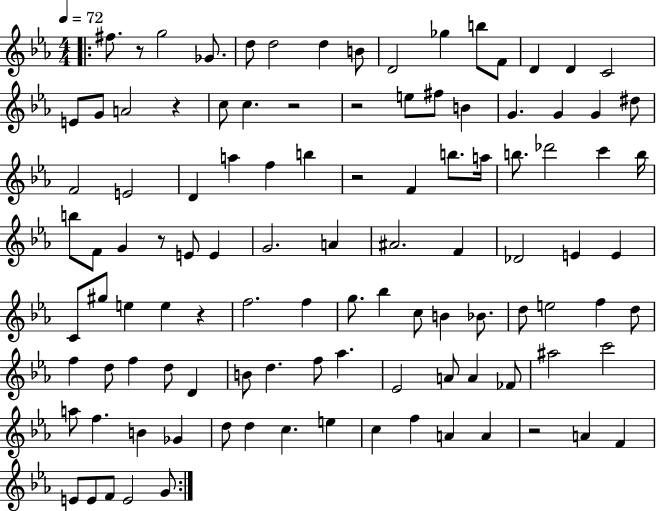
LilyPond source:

{
  \clef treble
  \numericTimeSignature
  \time 4/4
  \key ees \major
  \tempo 4 = 72
  \repeat volta 2 { \bar ".|:" fis''8. r8 g''2 ges'8. | d''8 d''2 d''4 b'8 | d'2 ges''4 b''8 f'8 | d'4 d'4 c'2 | \break e'8 g'8 a'2 r4 | c''8 c''4. r2 | r2 e''8 fis''8 b'4 | g'4. g'4 g'4 dis''8 | \break f'2 e'2 | d'4 a''4 f''4 b''4 | r2 f'4 b''8. a''16 | b''8. des'''2 c'''4 b''16 | \break b''8 f'8 g'4 r8 e'8 e'4 | g'2. a'4 | ais'2. f'4 | des'2 e'4 e'4 | \break c'8 gis''8 e''4 e''4 r4 | f''2. f''4 | g''8. bes''4 c''8 b'4 bes'8. | d''8 e''2 f''4 d''8 | \break f''4 d''8 f''4 d''8 d'4 | b'8 d''4. f''8 aes''4. | ees'2 a'8 a'4 fes'8 | ais''2 c'''2 | \break a''8 f''4. b'4 ges'4 | d''8 d''4 c''4. e''4 | c''4 f''4 a'4 a'4 | r2 a'4 f'4 | \break e'8 e'8 f'8 e'2 g'8 | }
}